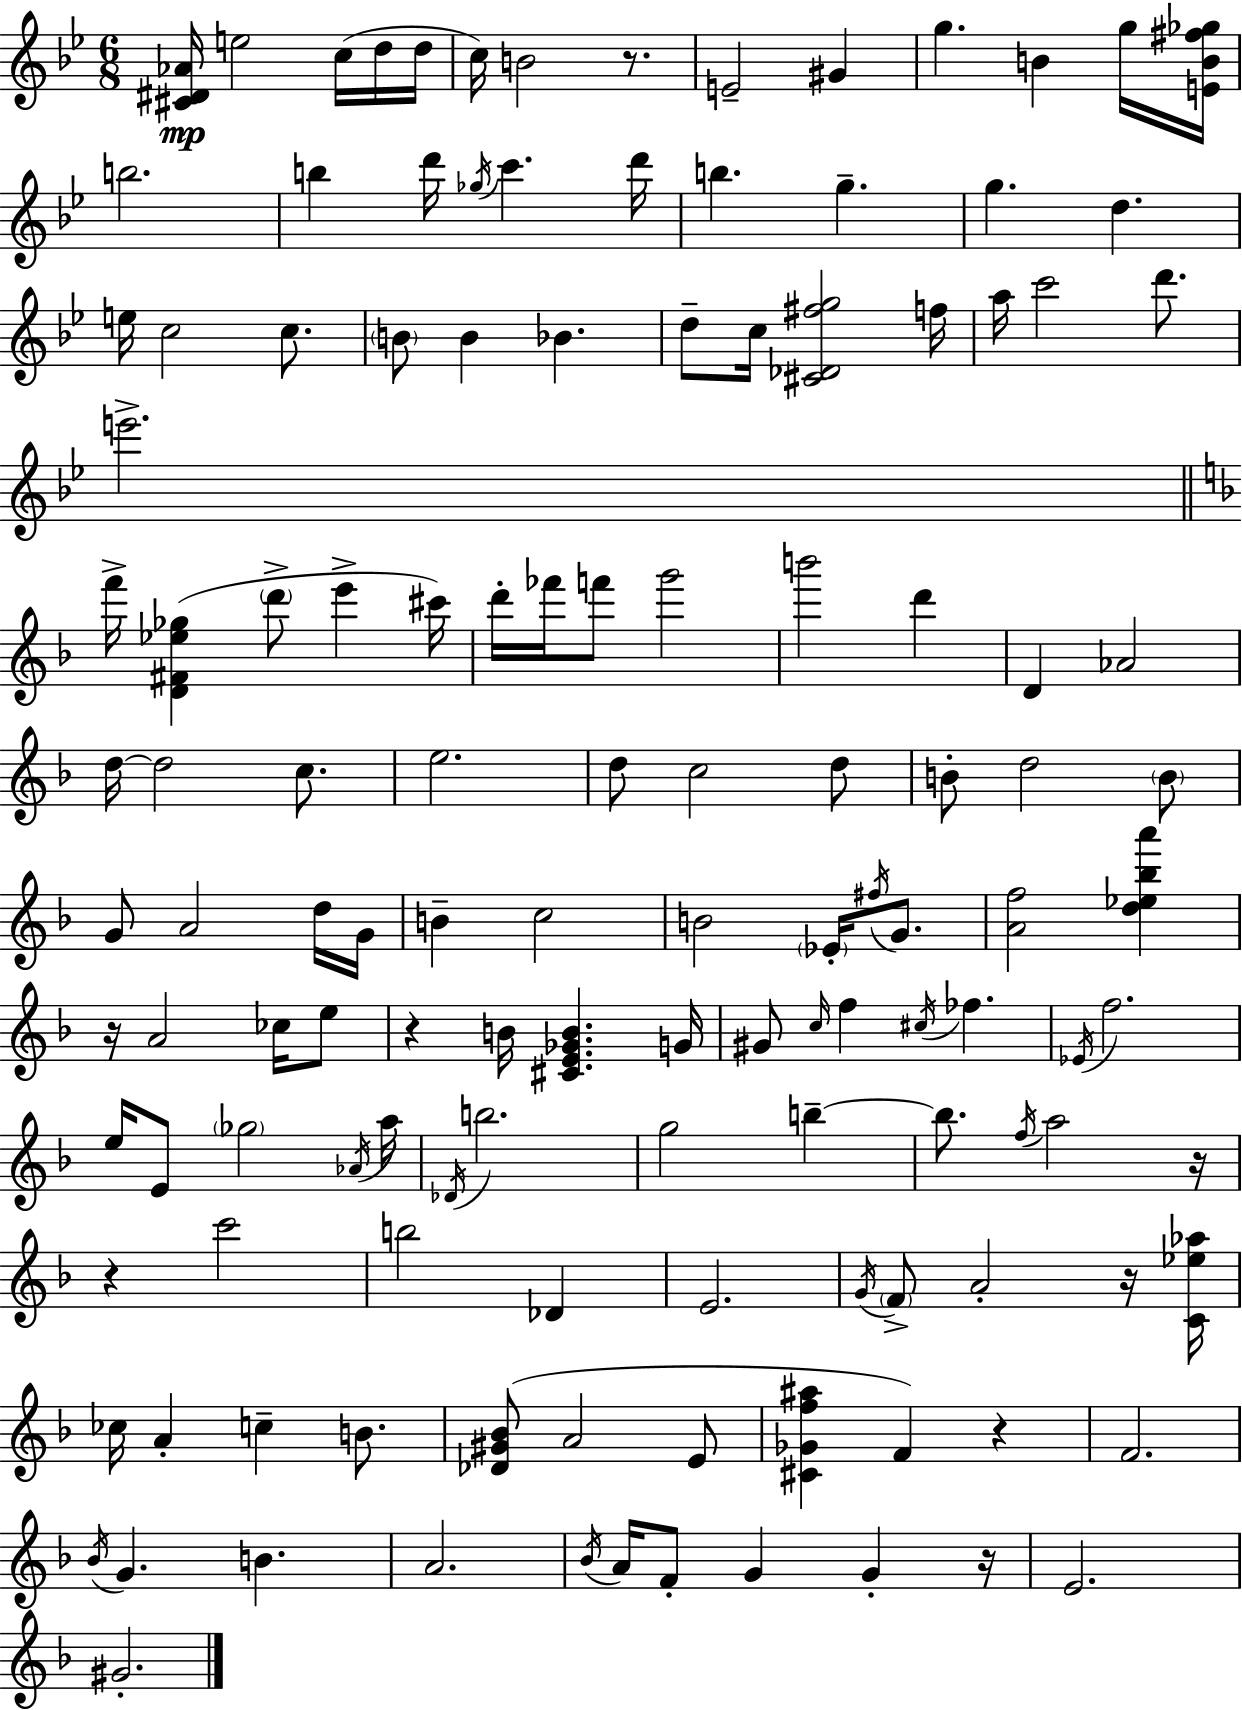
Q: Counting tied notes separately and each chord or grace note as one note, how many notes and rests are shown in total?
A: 134